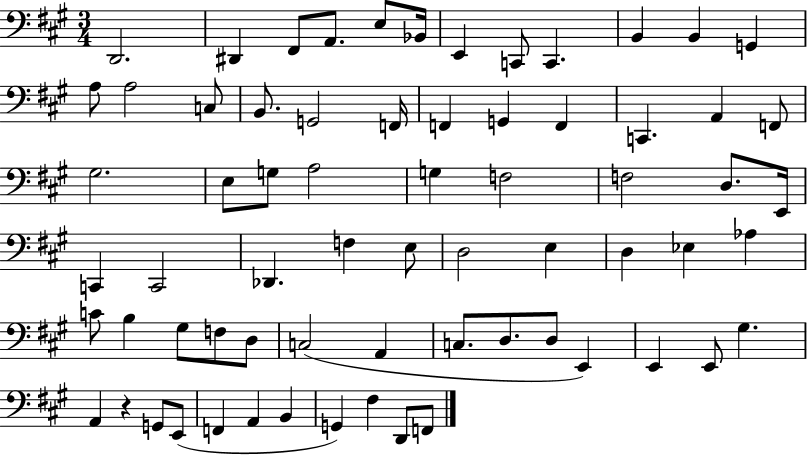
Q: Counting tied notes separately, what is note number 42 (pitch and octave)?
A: Eb3